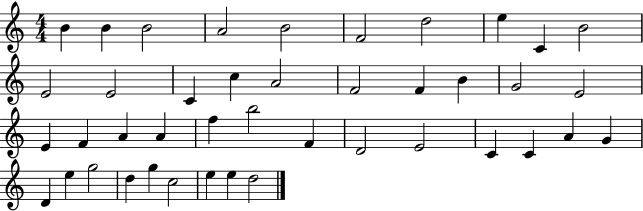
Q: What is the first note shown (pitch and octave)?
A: B4